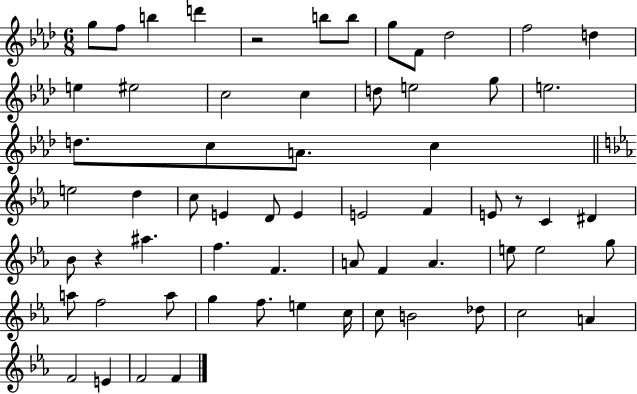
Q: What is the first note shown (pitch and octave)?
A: G5